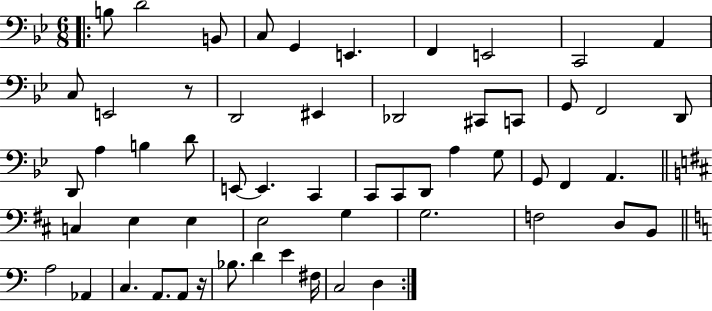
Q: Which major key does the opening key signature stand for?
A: Bb major